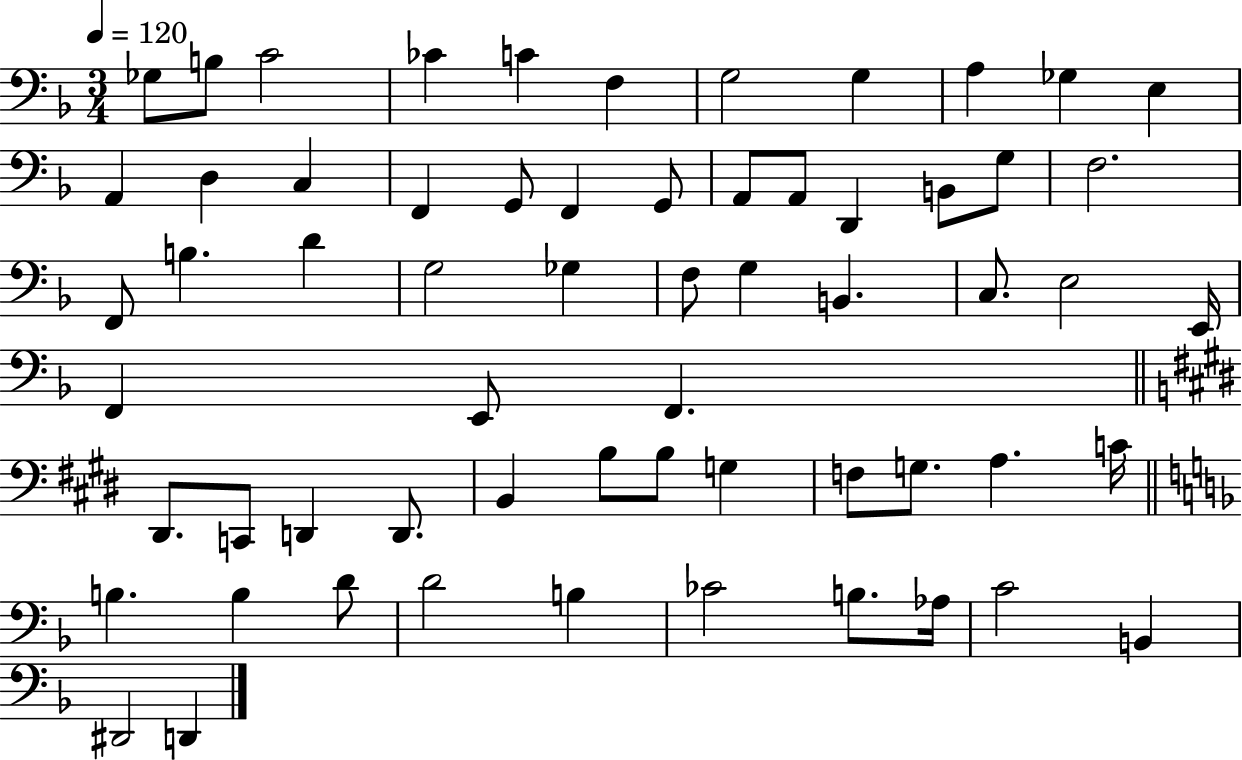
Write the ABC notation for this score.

X:1
T:
M:3/4
L:1/8
Q:1/4=120
K:F clef=bass
_G, =B, C4 | _C2 =C2 F,2 | G,4 G,2 | A,2 _G,2 E,2 |
A,,2 D,2 C,2 | F,,2 G,, F,,2 G,, | A,, A,, D,,2 =B,, G, | F,6 |
F,, =B,3 D2 | G,4 _G,2 | F, G,2 =B,,3 | C,3/2 E,4 E,,/2 |
F,,2 E,, F,,3 ||
K:E clef=bass
D,,3/2 =C,, =D,,2 =D,,3/2 | B,,2 B, B, =G,2 | =F, =G,3/2 A,3 =C/2 ||
K:Dm clef=bass
=B,3 =B,2 D | D4 =B,2 | _C4 =B,3/2 _A,/2 | C4 =B,,2 |
^D,,4 =D,,2 |]